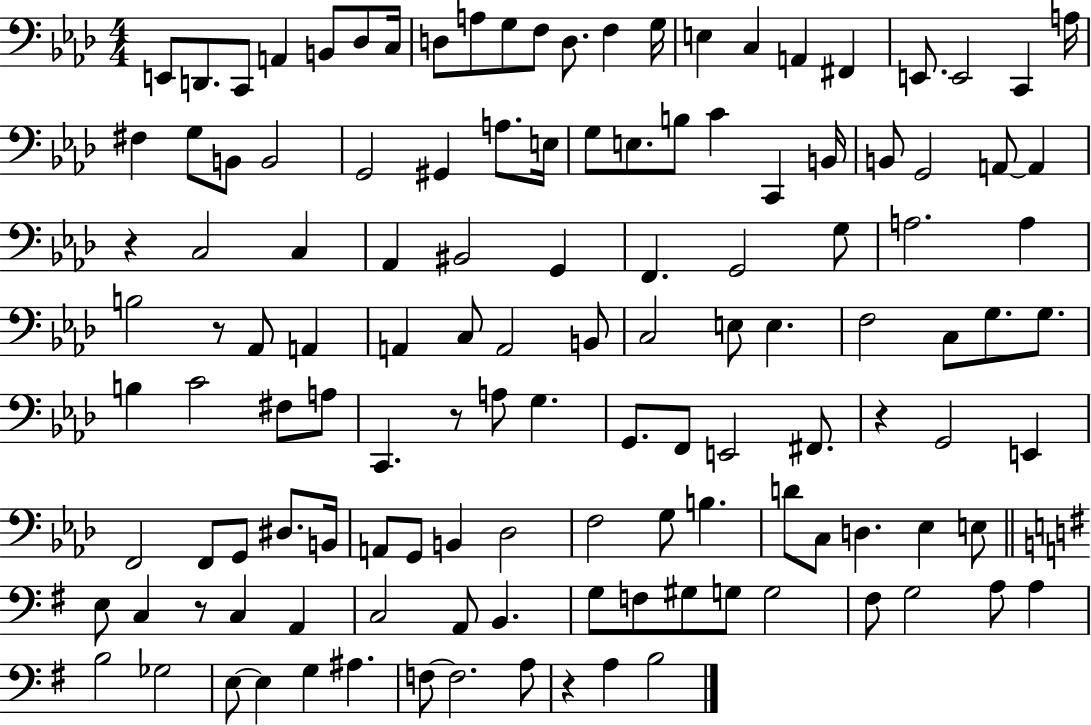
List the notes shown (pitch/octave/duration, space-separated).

E2/e D2/e. C2/e A2/q B2/e Db3/e C3/s D3/e A3/e G3/e F3/e D3/e. F3/q G3/s E3/q C3/q A2/q F#2/q E2/e. E2/h C2/q A3/s F#3/q G3/e B2/e B2/h G2/h G#2/q A3/e. E3/s G3/e E3/e. B3/e C4/q C2/q B2/s B2/e G2/h A2/e A2/q R/q C3/h C3/q Ab2/q B#2/h G2/q F2/q. G2/h G3/e A3/h. A3/q B3/h R/e Ab2/e A2/q A2/q C3/e A2/h B2/e C3/h E3/e E3/q. F3/h C3/e G3/e. G3/e. B3/q C4/h F#3/e A3/e C2/q. R/e A3/e G3/q. G2/e. F2/e E2/h F#2/e. R/q G2/h E2/q F2/h F2/e G2/e D#3/e. B2/s A2/e G2/e B2/q Db3/h F3/h G3/e B3/q. D4/e C3/e D3/q. Eb3/q E3/e E3/e C3/q R/e C3/q A2/q C3/h A2/e B2/q. G3/e F3/e G#3/e G3/e G3/h F#3/e G3/h A3/e A3/q B3/h Gb3/h E3/e E3/q G3/q A#3/q. F3/e F3/h. A3/e R/q A3/q B3/h